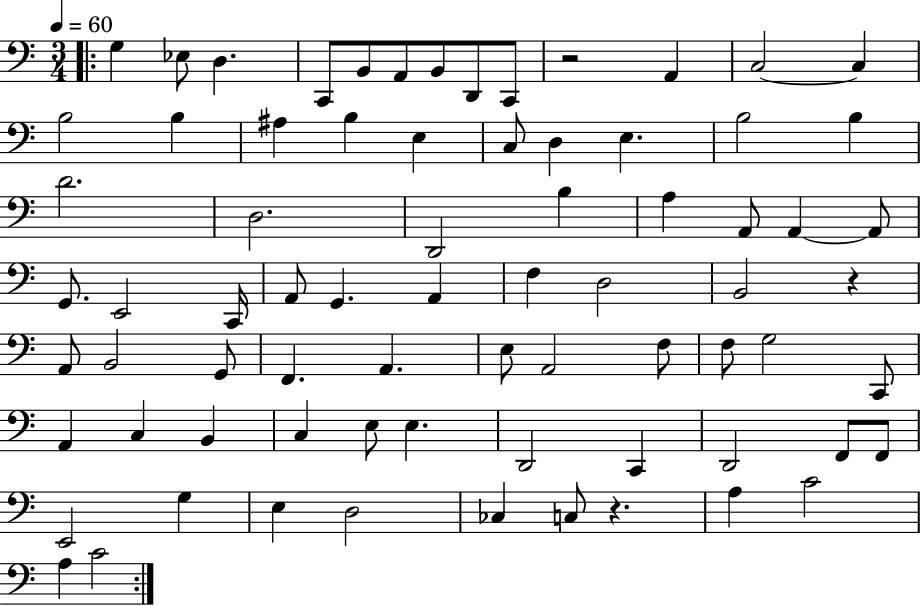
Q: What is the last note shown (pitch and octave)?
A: C4